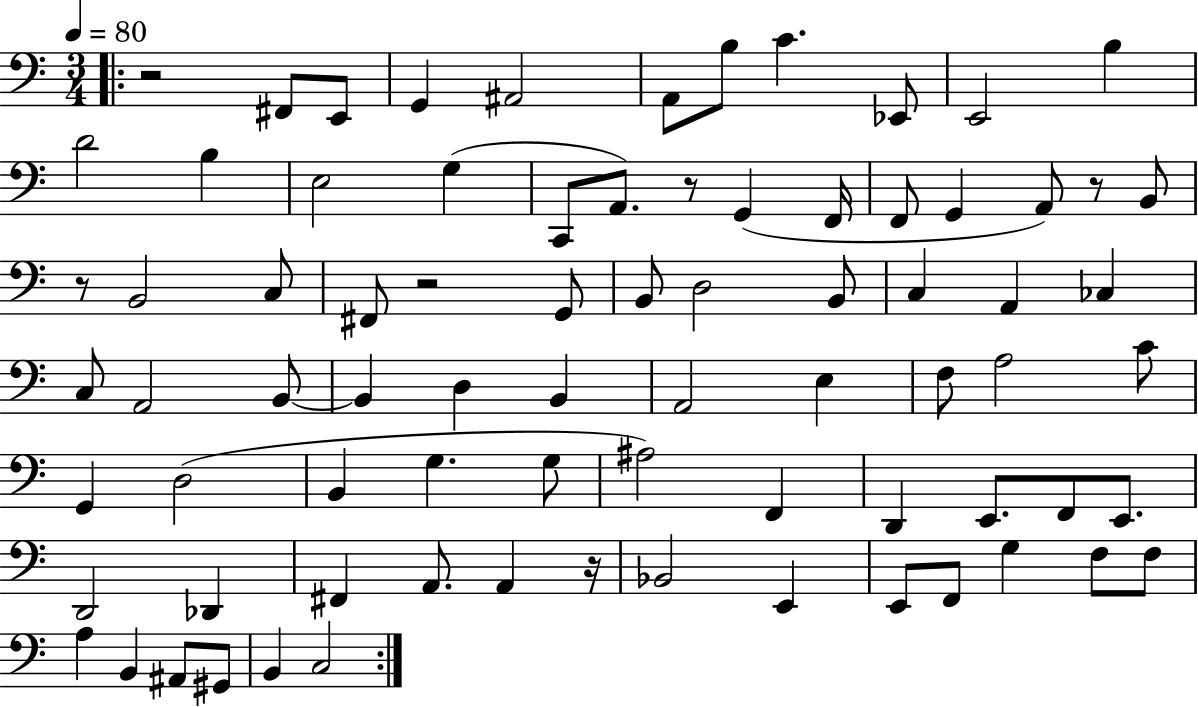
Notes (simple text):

R/h F#2/e E2/e G2/q A#2/h A2/e B3/e C4/q. Eb2/e E2/h B3/q D4/h B3/q E3/h G3/q C2/e A2/e. R/e G2/q F2/s F2/e G2/q A2/e R/e B2/e R/e B2/h C3/e F#2/e R/h G2/e B2/e D3/h B2/e C3/q A2/q Cb3/q C3/e A2/h B2/e B2/q D3/q B2/q A2/h E3/q F3/e A3/h C4/e G2/q D3/h B2/q G3/q. G3/e A#3/h F2/q D2/q E2/e. F2/e E2/e. D2/h Db2/q F#2/q A2/e. A2/q R/s Bb2/h E2/q E2/e F2/e G3/q F3/e F3/e A3/q B2/q A#2/e G#2/e B2/q C3/h